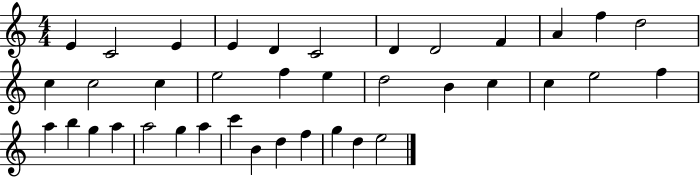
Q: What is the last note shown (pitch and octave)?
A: E5